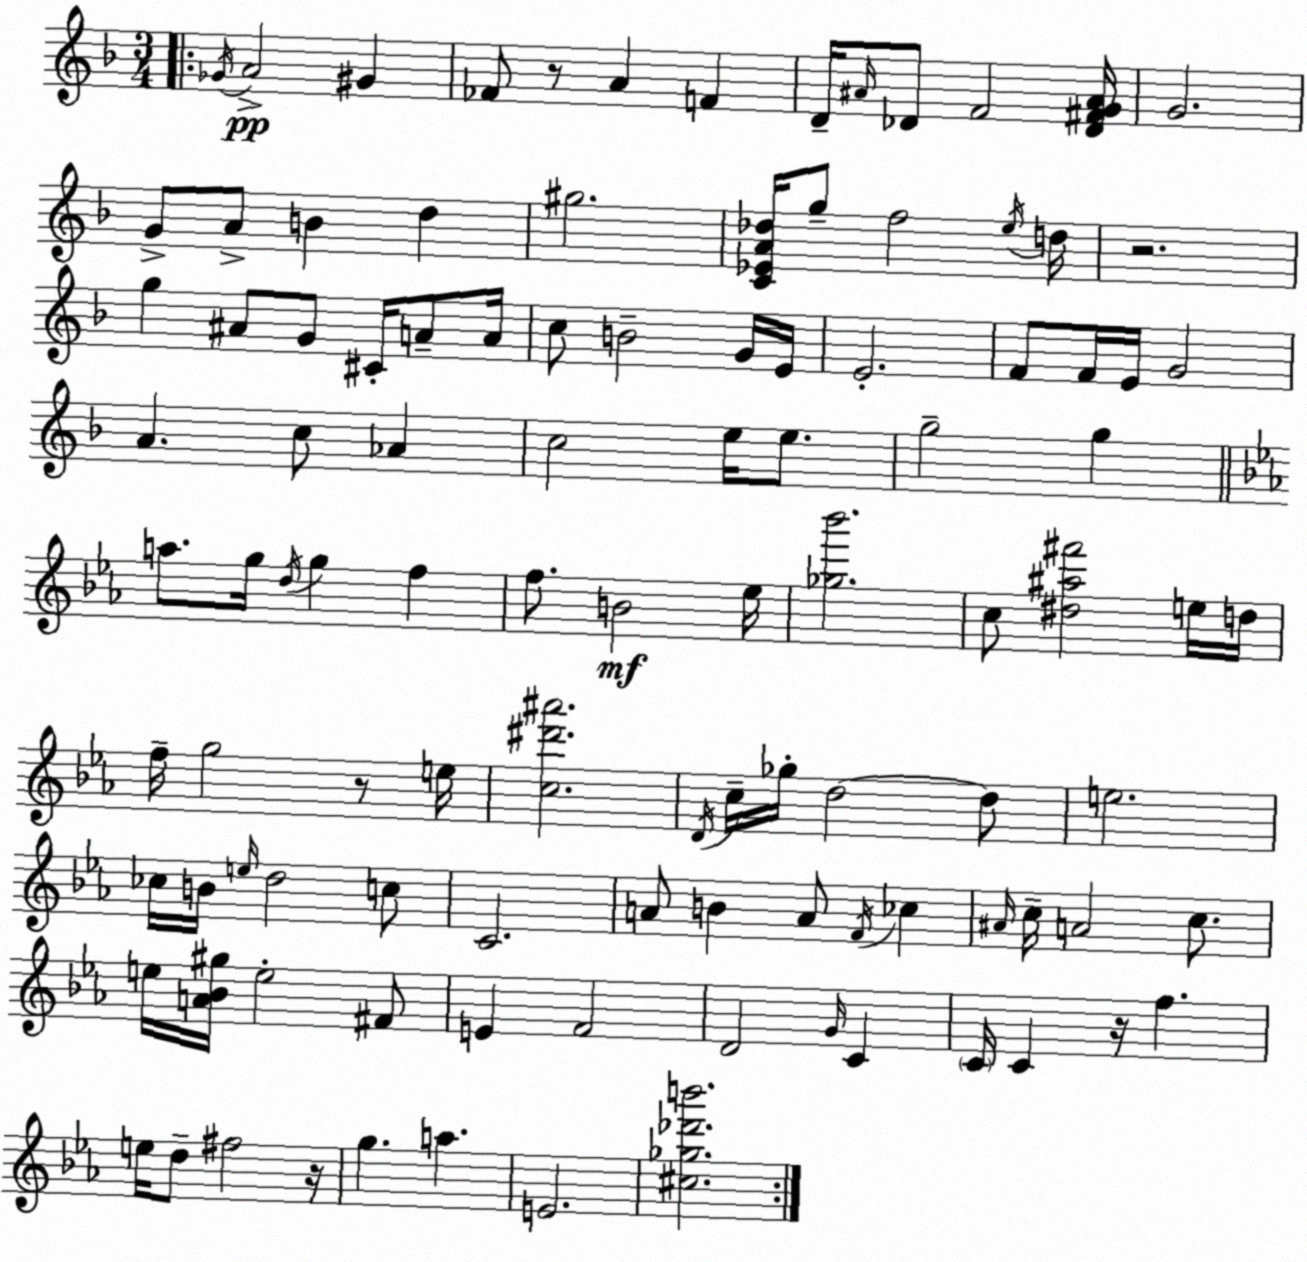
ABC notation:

X:1
T:
M:3/4
L:1/8
K:F
|: {/_G/2} !pp!!accent!A4 ^G2 | _F z A2 =F2 | !tenuto!D/2 {^A/2} _D F4 [_D^FG^A]/2 | G6 |
!accent!G !accent!A =B2 d2 | ^g6 | [C_EA_d]/2 !tenuto!g f4 {/=e/2} =d/2 | z6 |
g2 ^A G .^C/2 !tenuto!=A =A/2 | c !tenuto!=B4 G/2 E/2 | .E6 | F F/2 E/2 G4 |
A3 c _A2 | c4 e/2 e3/2 | !tenuto!g4 g2 ||
K:Cm
=a3/2 g/2 {/d/2} g2 f2 | f3/2 !mf!=B4 e/2 | [_gb']6 | c [^d^a^f']4 =e/2 =d/2 |
!tenuto!f/2 g4 z =e/2 | [c^d'^a']6 | {/D/2} !tenuto!c/2 ._g/2 d4- d | =e6 |
_c/2 =B/2 {=e/2} d4 =c | C6 | =A =B2 =A {/F/2} _c2 | {^A/2} !tenuto!c/2 =A4 c3/2 |
=e/2 [=AB^g]/2 .=e4 ^F | =E2 F4 | D4 {G/2} C2 | C/2 C2 z/2 f3 |
=e/2 !tenuto!d ^f4 z/2 | g3 =a3 | =E6 | [^c_g_d'=b']6 :|